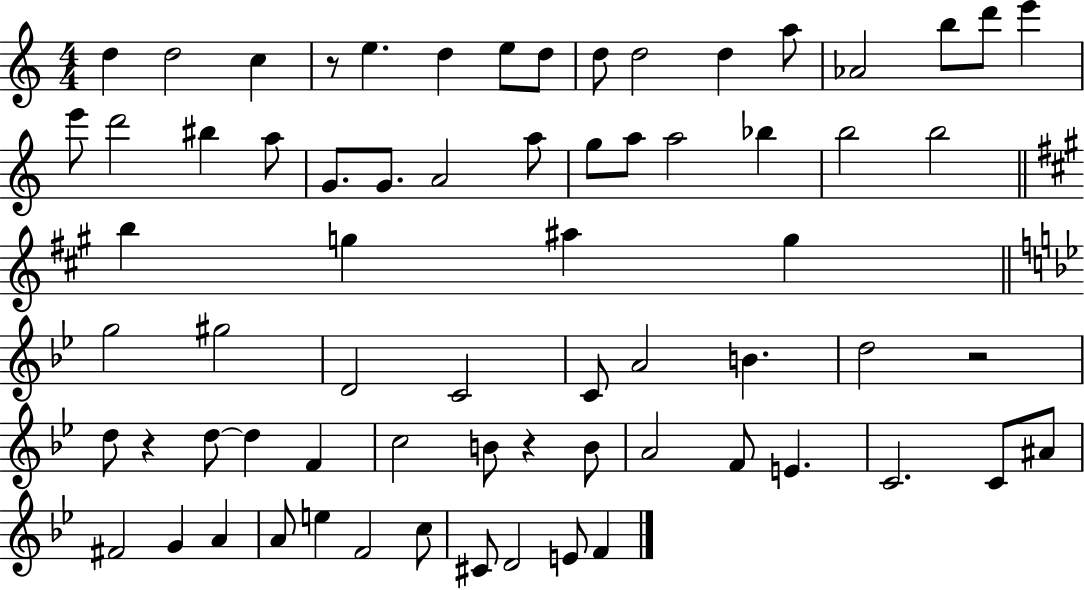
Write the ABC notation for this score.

X:1
T:
M:4/4
L:1/8
K:C
d2 d4 c2 | z e3 d2 e d | d d4 d2 a | _A4 b d' e'2 |
e' d'4 ^b2 a | G3/2 G3/2 A4 a | g a a4 _b2 | b4 b4 ||
K:A
b2 =g2 ^a2 =g2 ||
K:Bb
g4 ^g4 | D4 C4 | C A4 =B3 | d4 z4 |
d z2 d- d2 F2 | c4 =B z2 =B | A4 F =E3 | C6 C ^A |
^F4 G2 A2 | A =e2 F4 c | ^C D4 =E F2 |]